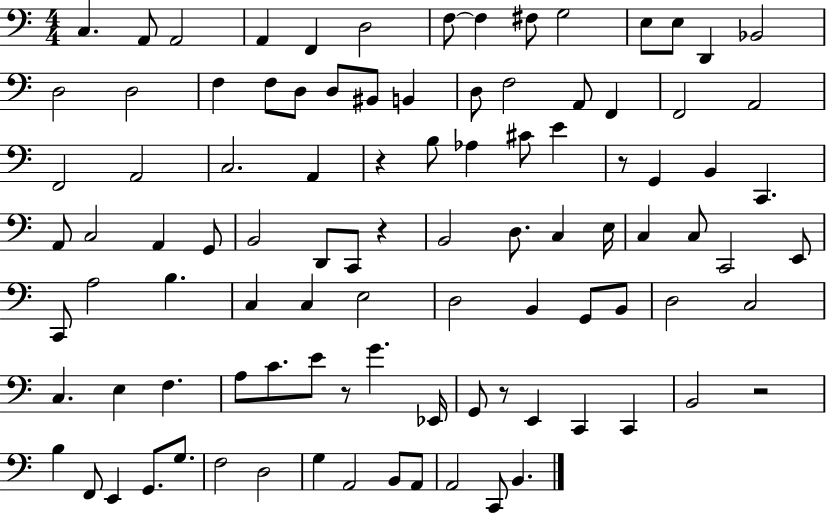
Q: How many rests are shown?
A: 6